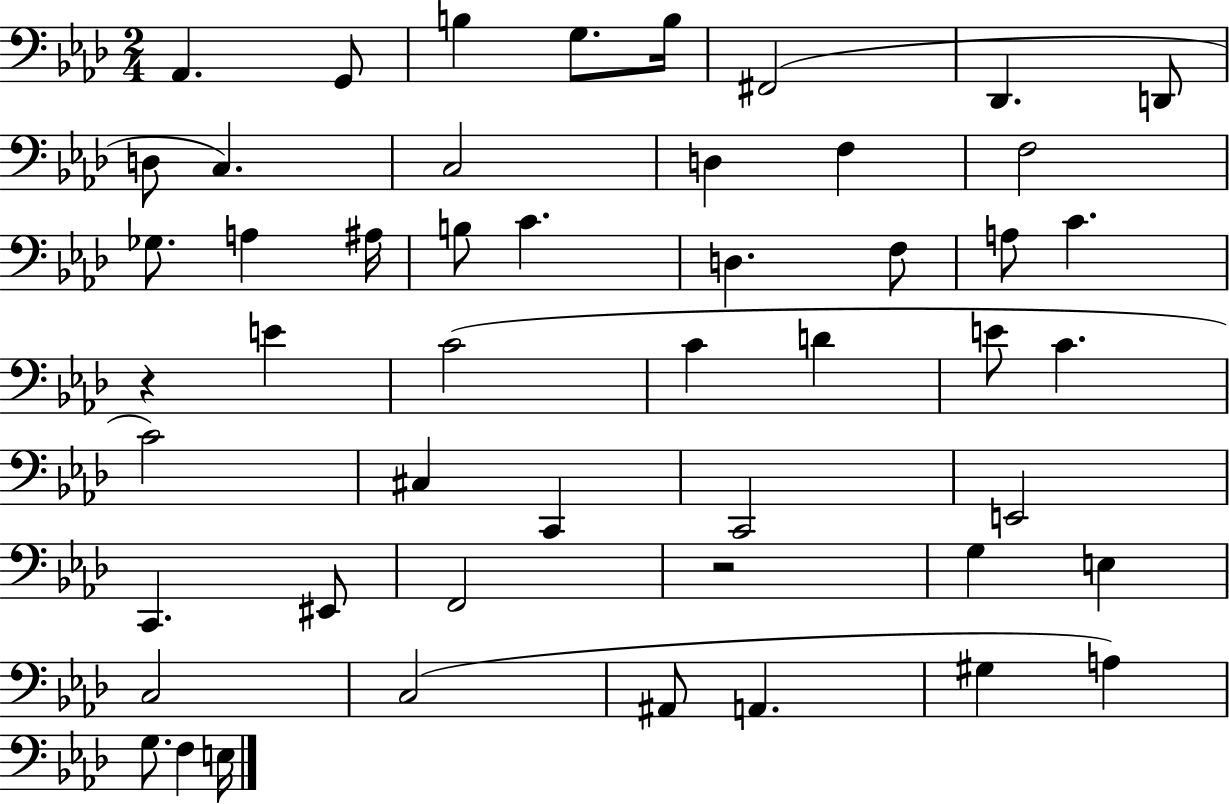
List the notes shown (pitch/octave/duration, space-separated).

Ab2/q. G2/e B3/q G3/e. B3/s F#2/h Db2/q. D2/e D3/e C3/q. C3/h D3/q F3/q F3/h Gb3/e. A3/q A#3/s B3/e C4/q. D3/q. F3/e A3/e C4/q. R/q E4/q C4/h C4/q D4/q E4/e C4/q. C4/h C#3/q C2/q C2/h E2/h C2/q. E#2/e F2/h R/h G3/q E3/q C3/h C3/h A#2/e A2/q. G#3/q A3/q G3/e. F3/q E3/s